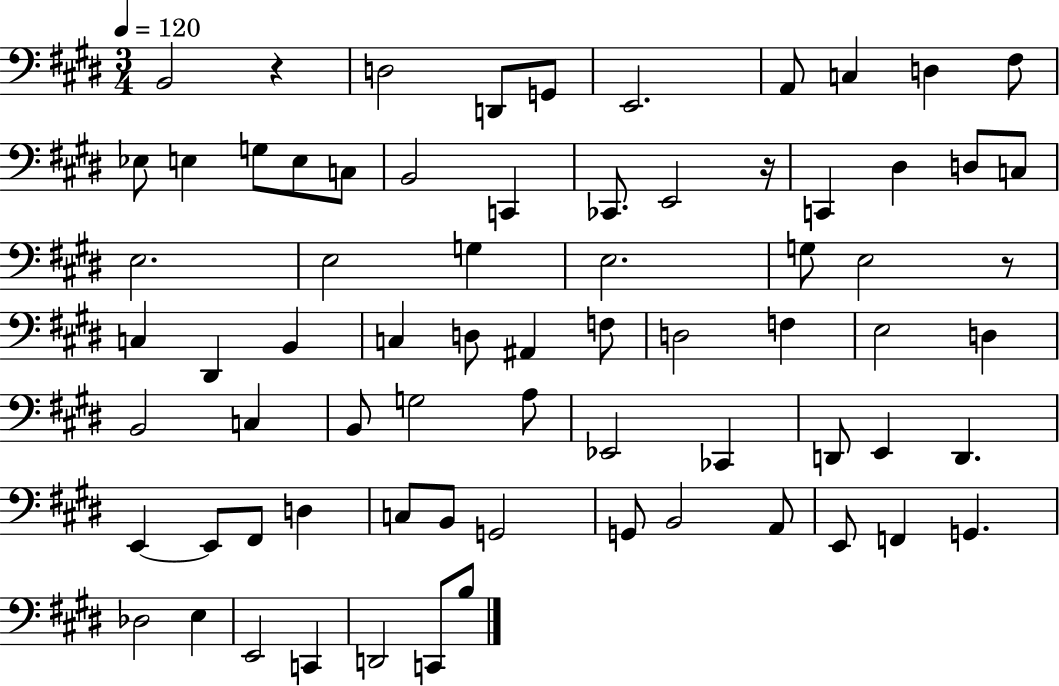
X:1
T:
M:3/4
L:1/8
Q:1/4=120
K:E clef=bass
B,,4 z2 | =D,4 =D,, =G,, | E,,6 | A,, =C,2 =D,2 F, |
_E, =E,2 =G, =E, =C, | B,,4 =C,,2 | _C,,3/2 E,,4 z/2 | =C,,2 D,2 =D, =C, |
E,6 | E,4 =G,2 | E,6 | =G, E,4 z |
=C,2 D,,2 B,,2 | =C,2 =D, ^A,,2 =F, | =D,4 =F,2 | E,4 =D,2 |
B,,4 =C,2 | B,, =G,4 A, | _E,,4 _C,,2 | =D,, E,,2 =D,,3 |
E,,2- E,, F,, =D,2 | =C, B,, =G,,4 | =G,, B,,4 A,, | E,, =F,,2 =G,,3 |
_D,4 E,2 | E,,4 =C,,2 | =D,,4 =C,, B, |]